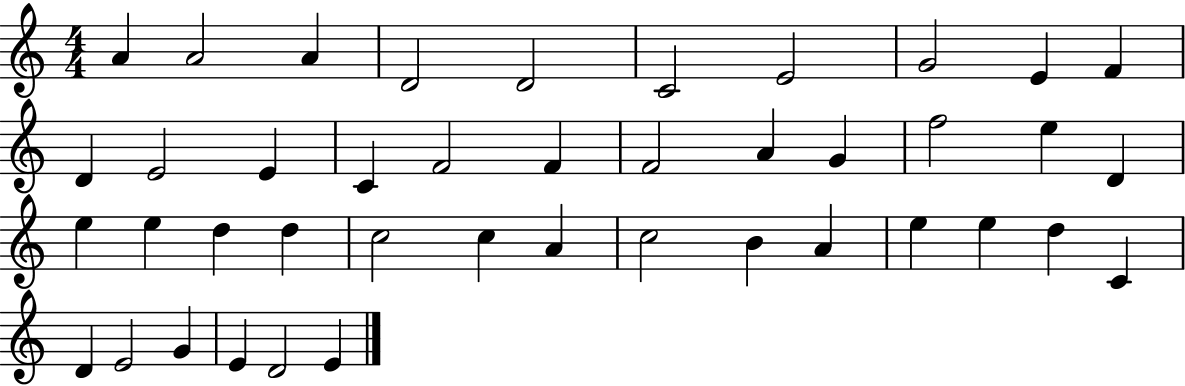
X:1
T:
M:4/4
L:1/8
K:C
A2 A4 A2 | D4 D4 | C4 E4 | G4 E2 F2 |
D2 E4 E2 | C2 F4 F2 | F4 A2 G2 | f4 e2 D2 |
e2 e2 d2 d2 | c4 c2 A2 | c4 B2 A2 | e2 e2 d2 C2 |
D2 E4 G2 | E2 D4 E2 |]